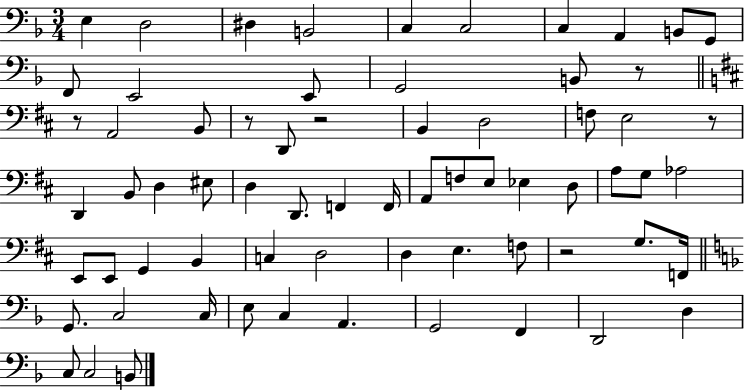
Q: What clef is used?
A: bass